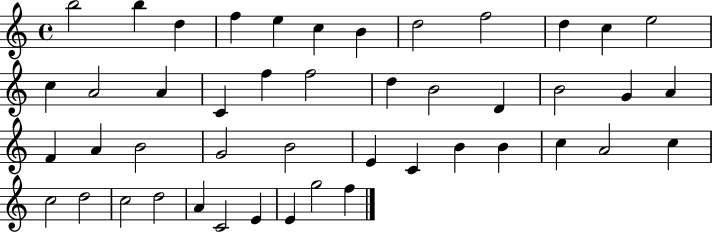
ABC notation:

X:1
T:
M:C
L:1/8
K:C
b4 b2 d2 | f2 e2 c2 B2 | d4 f4 | d2 c2 e4 |
c2 A4 A2 | C2 f2 f4 | d2 B4 D2 | B4 G2 A2 |
F2 A2 B4 | G4 B4 | E2 C2 B2 B2 | c2 A4 c2 |
c4 d4 | c4 d4 | A2 C4 E2 | E2 g4 f2 |]